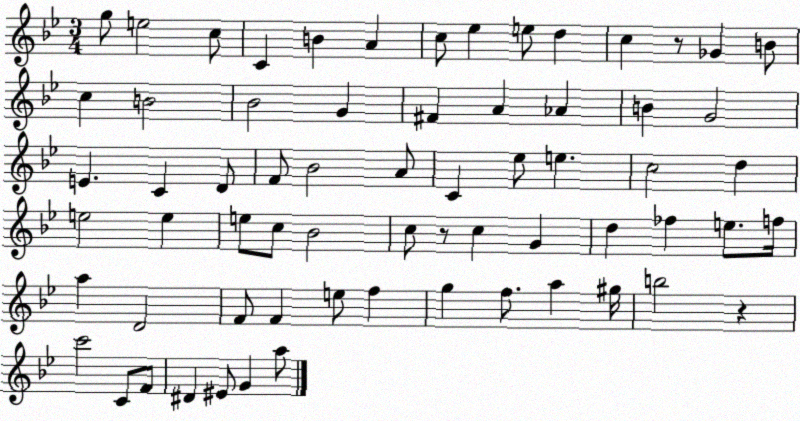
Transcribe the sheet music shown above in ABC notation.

X:1
T:
M:3/4
L:1/8
K:Bb
g =e4 c | C2 =B2 A2 | c e2 =e d2 | c2 z _G2 =B |
c2 =B4 | B4 G2 | ^F2 A2 _A2 | =B2 G4 |
=E3 C2 D | F B4 A | C2 e =e3 | c4 d2 |
=e4 =e2 | =e c B4 | c z c2 G2 | d2 _f2 =e3/2 =f/2 |
a2 D4 | F F2 =e f2 | g2 f3/2 a2 ^g/2 | =b4 z2 |
c'4 C F | ^D2 ^E G2 a |]